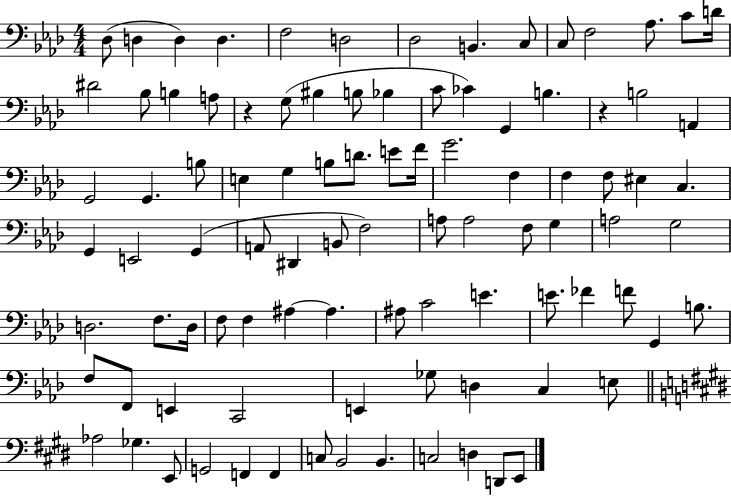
Db3/e D3/q D3/q D3/q. F3/h D3/h Db3/h B2/q. C3/e C3/e F3/h Ab3/e. C4/e D4/s D#4/h Bb3/e B3/q A3/e R/q G3/e B#3/q B3/e Bb3/q C4/e Cb4/q G2/q B3/q. R/q B3/h A2/q G2/h G2/q. B3/e E3/q G3/q B3/e D4/e. E4/e F4/s G4/h. F3/q F3/q F3/e E#3/q C3/q. G2/q E2/h G2/q A2/e D#2/q B2/e F3/h A3/e A3/h F3/e G3/q A3/h G3/h D3/h. F3/e. D3/s F3/e F3/q A#3/q A#3/q. A#3/e C4/h E4/q. E4/e. Fb4/q F4/e G2/q B3/e. F3/e F2/e E2/q C2/h E2/q Gb3/e D3/q C3/q E3/e Ab3/h Gb3/q. E2/e G2/h F2/q F2/q C3/e B2/h B2/q. C3/h D3/q D2/e E2/e